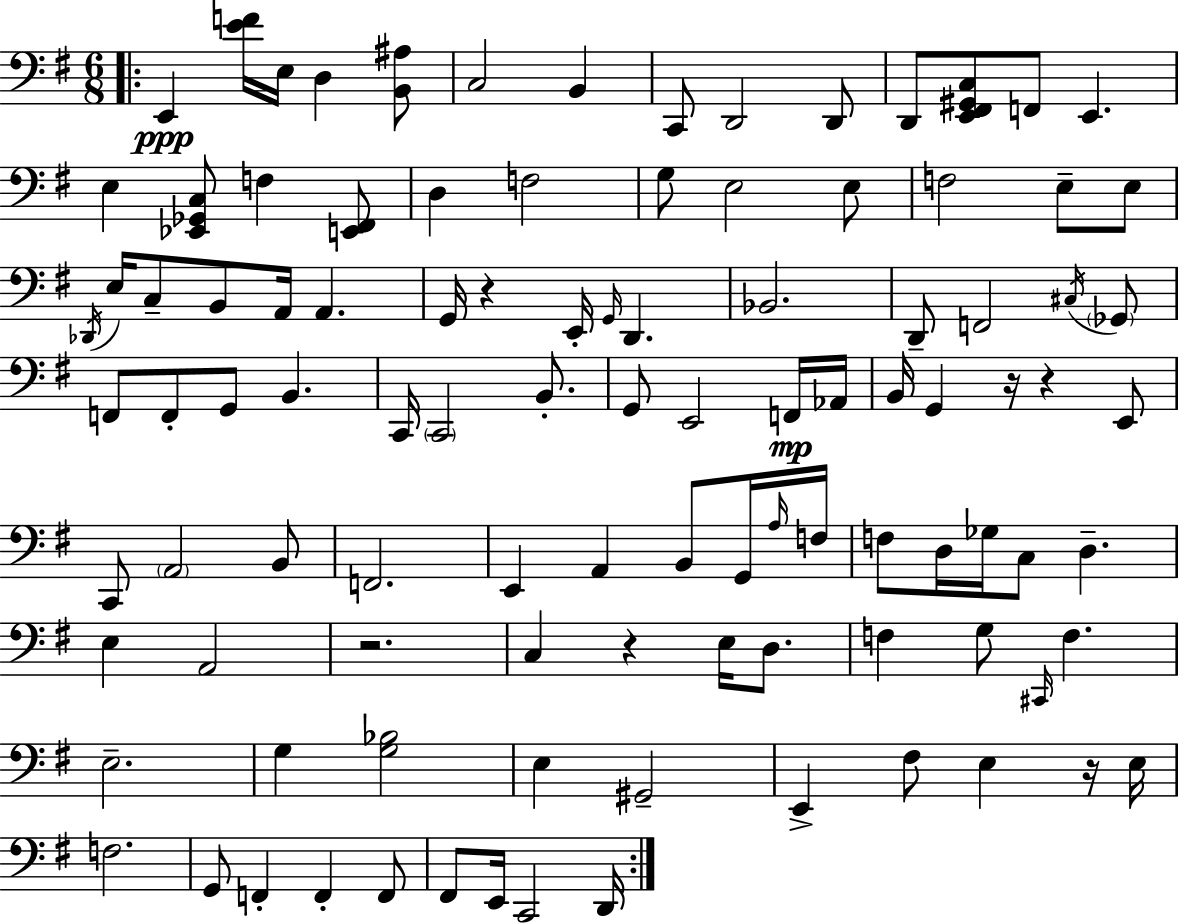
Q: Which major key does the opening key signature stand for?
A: G major